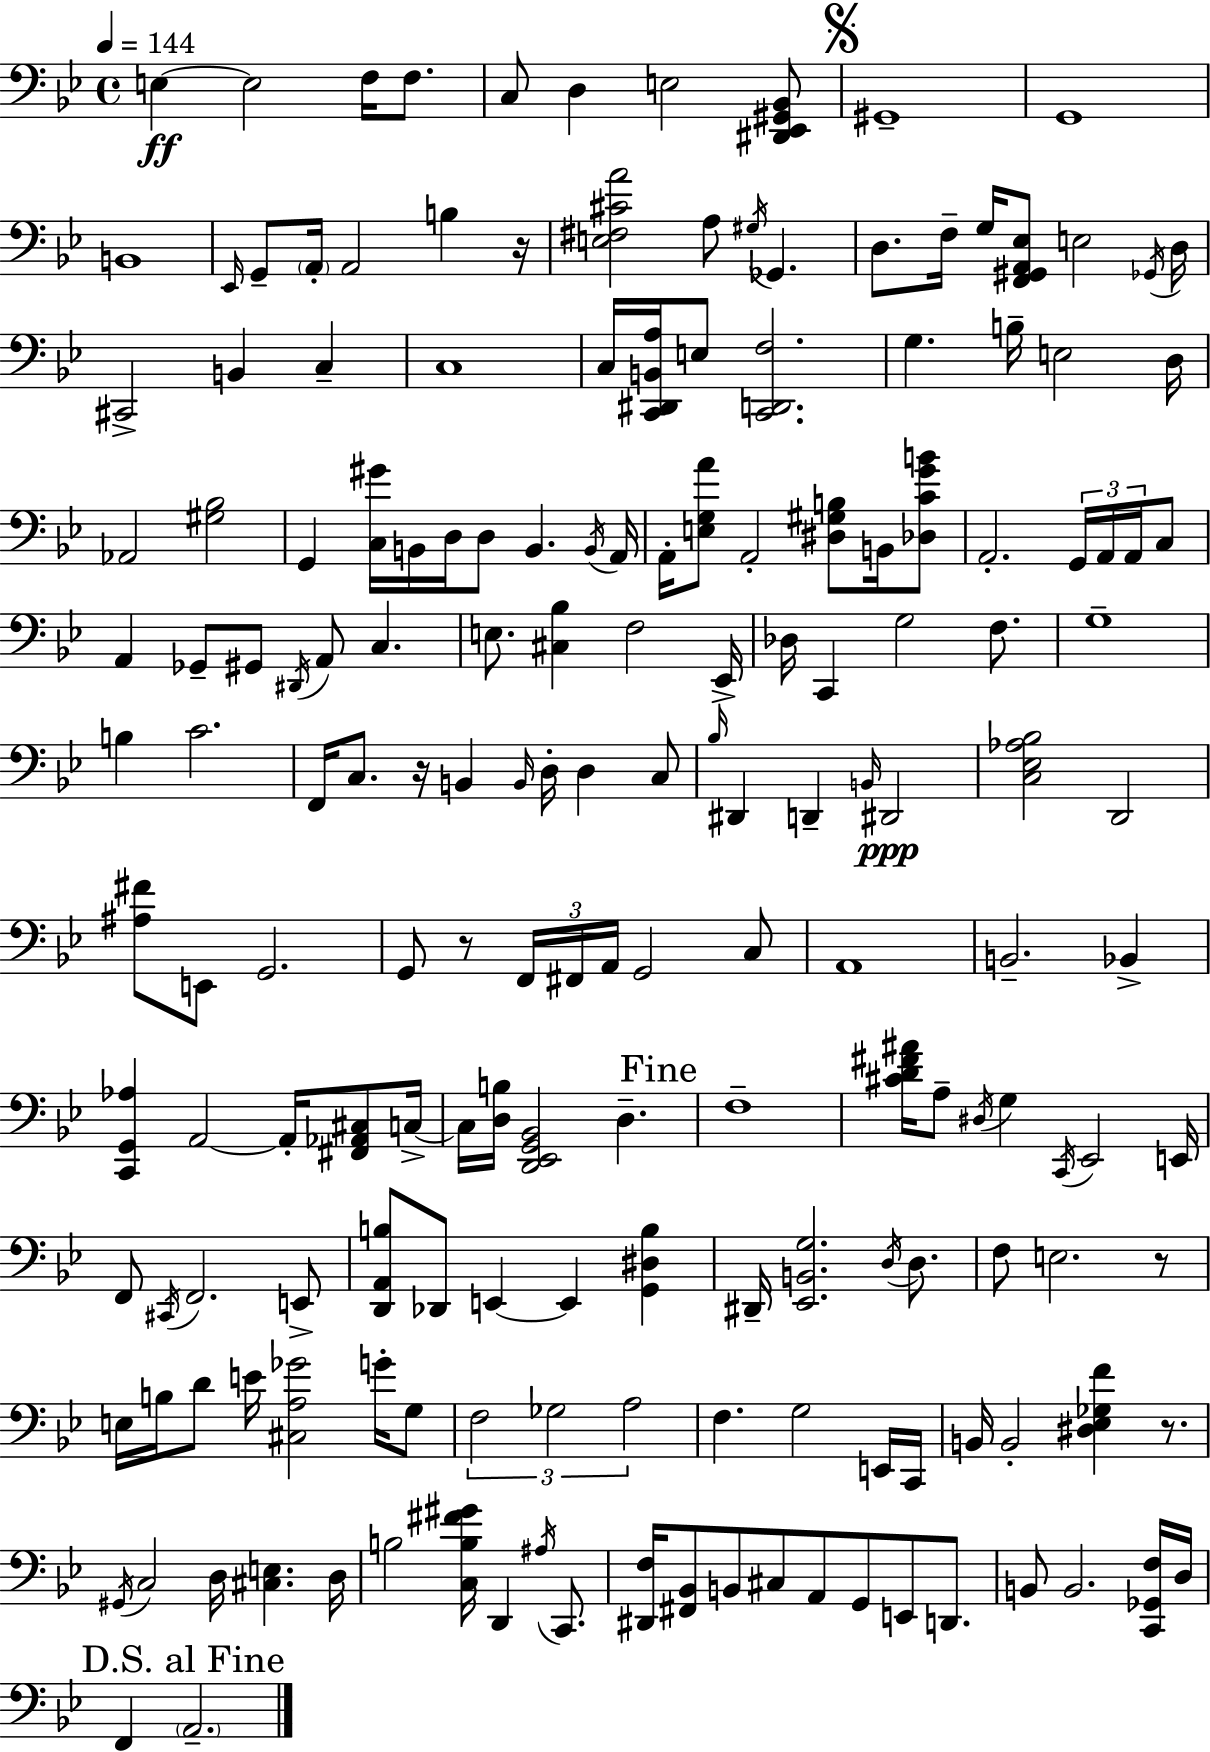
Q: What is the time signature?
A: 4/4